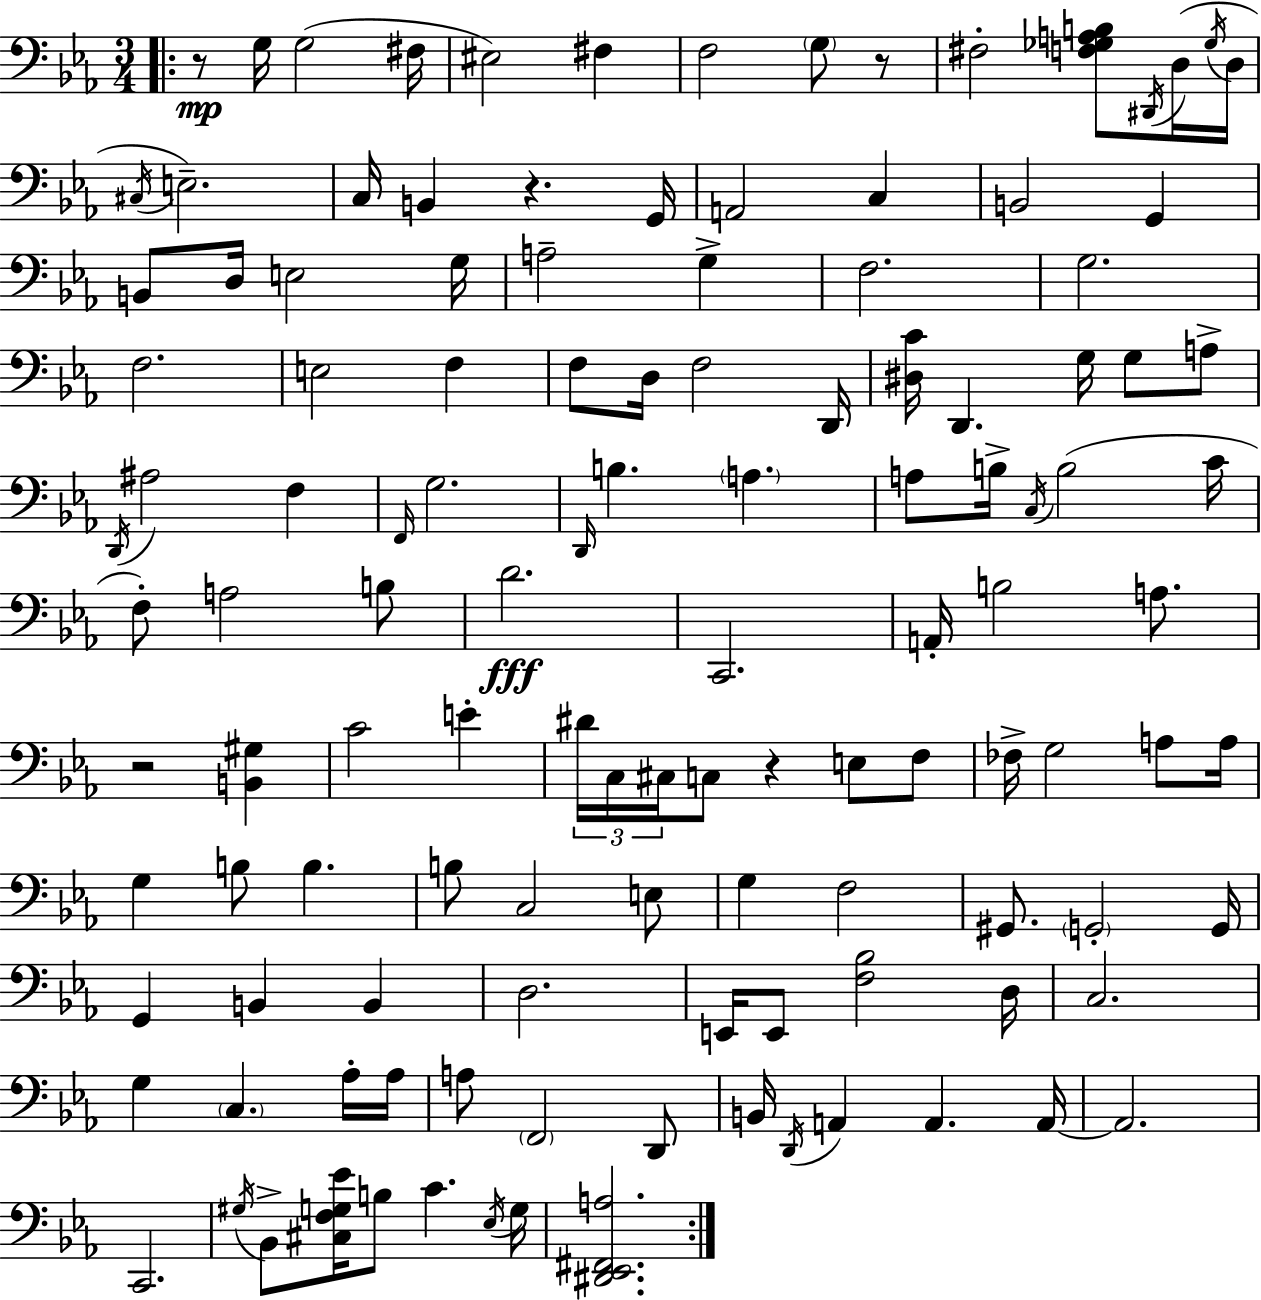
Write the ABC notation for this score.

X:1
T:
M:3/4
L:1/8
K:Cm clef=bass
|: !mp!z G,/2 (G,4 ^F,/2 | ^E,4) ^F,2 | F,4 G, z | .^F,4 [=F,_G,=A,=B,] {/^D,,/2} (=D,/2 {/_G,/2} =D,/2 |
{/^C,/2} !tenuto!=E,6) | C,/2 =B,,2 z3 G,,/2 | =A,,4 C,2 | =B,,4 G,,2 |
=B,, D,/2 =E,4 G,/2 | !tenuto!=A,4 !accent!G,2 | F,6 | G,6 |
F,6 | =E,4 F,2 | F, D,/2 F,4 D,,/2 | [^D,C]/2 =D,,3 G,/2 G, !accent!=A, |
{/D,,/2} ^A,4 F,2 | {F,,/2} G,6 | {D,,/2} =B,3 =A,3 | =A, !accent!=B,/2 {/C,/2} (=B,4 C/2 |
.F,) =A,4 =B, | !fff!D6 | C,,6 | .=A,,/2 =B,4 =A,3/2 |
z4 [=B,,^G,]2 | C4 .=E2 | (3^D/2 C,/2 ^C,/2 =C, z2 =E, F, | !accent!_F,/2 G,4 =A, =A,/2 |
G,2 =B, =B,3 | =B, C,4 =E, | G,2 F,4 | ^G,,3/2 .=G,,4 =G,,/2 |
G,,2 =B,,2 =B,,2 | D,6 | =E,,/2 =E,, [F,B,]4 D,/2 | C,6 |
G,2 C,3 .A,/2 A,/2 | =A, F,,4 D,, | =B,,/2 {/D,,/2} =A,,2 =A,,3 =A,,/2- | =A,,6 |
C,,6 | {/^G,/2} !accent!B,, [^C,F,=G,E]/2 =B, =C3 {/E,/2} =G,/2 | [^D,,E,,^F,,=A,]6 :|